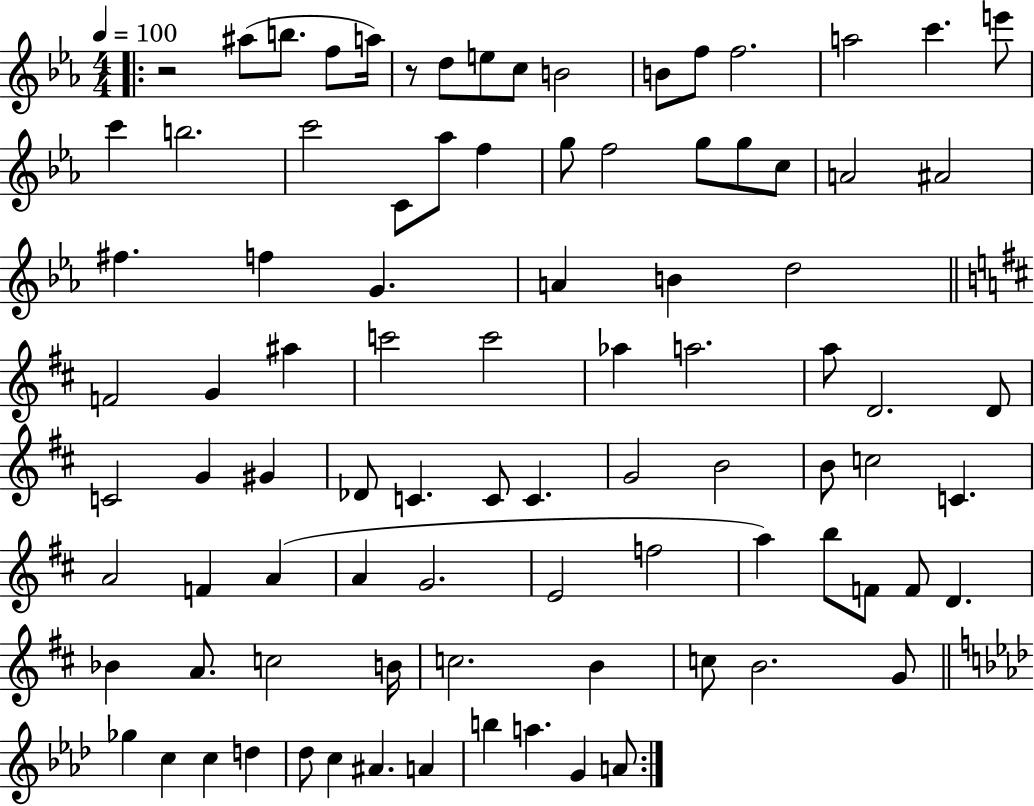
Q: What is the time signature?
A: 4/4